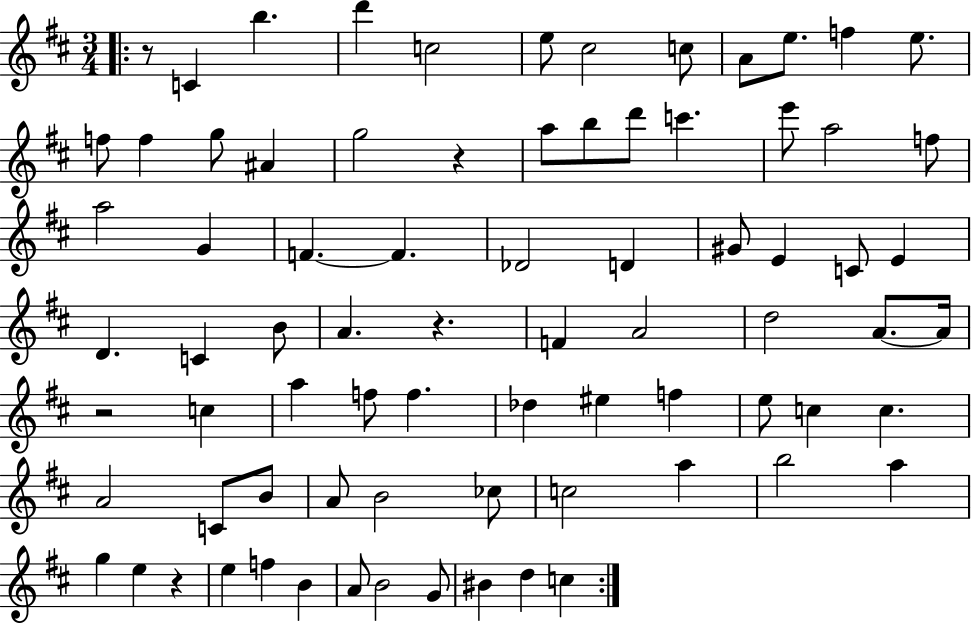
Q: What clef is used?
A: treble